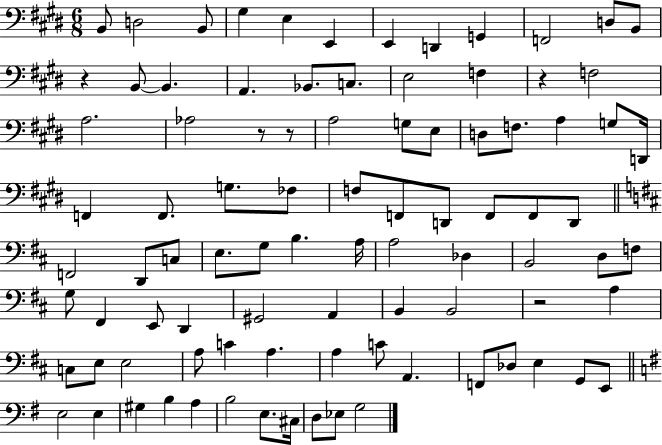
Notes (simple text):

B2/e D3/h B2/e G#3/q E3/q E2/q E2/q D2/q G2/q F2/h D3/e B2/e R/q B2/e B2/q. A2/q. Bb2/e. C3/e. E3/h F3/q R/q F3/h A3/h. Ab3/h R/e R/e A3/h G3/e E3/e D3/e F3/e. A3/q G3/e D2/s F2/q F2/e. G3/e. Fb3/e F3/e F2/e D2/e F2/e F2/e D2/e F2/h D2/e C3/e E3/e. G3/e B3/q. A3/s A3/h Db3/q B2/h D3/e F3/e G3/e F#2/q E2/e D2/q G#2/h A2/q B2/q B2/h R/h A3/q C3/e E3/e E3/h A3/e C4/q A3/q. A3/q C4/e A2/q. F2/e Db3/e E3/q G2/e E2/e E3/h E3/q G#3/q B3/q A3/q B3/h E3/e. C#3/s D3/e Eb3/e G3/h